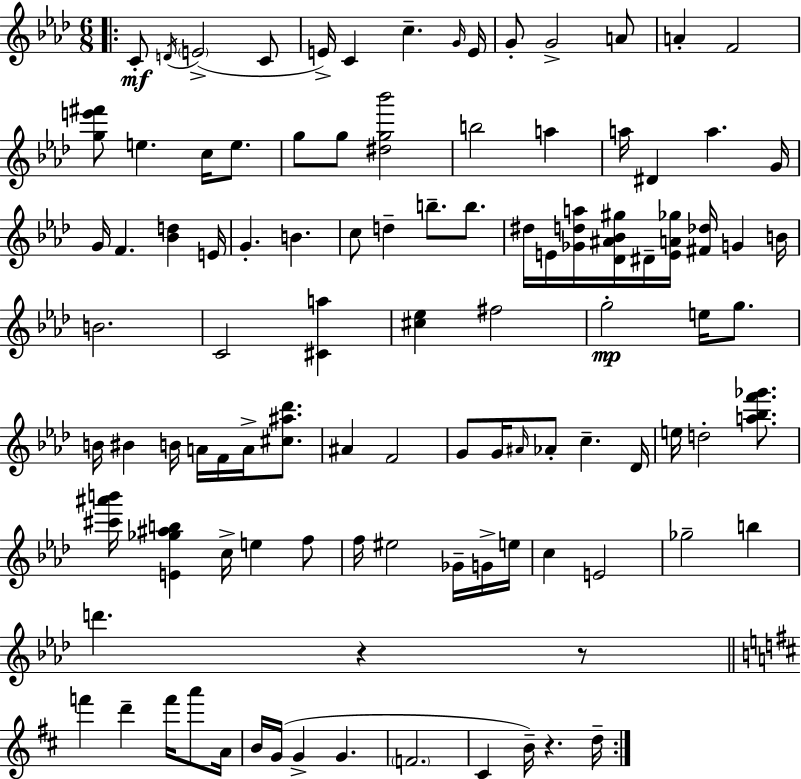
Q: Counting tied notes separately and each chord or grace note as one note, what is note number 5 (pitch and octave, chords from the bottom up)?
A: E4